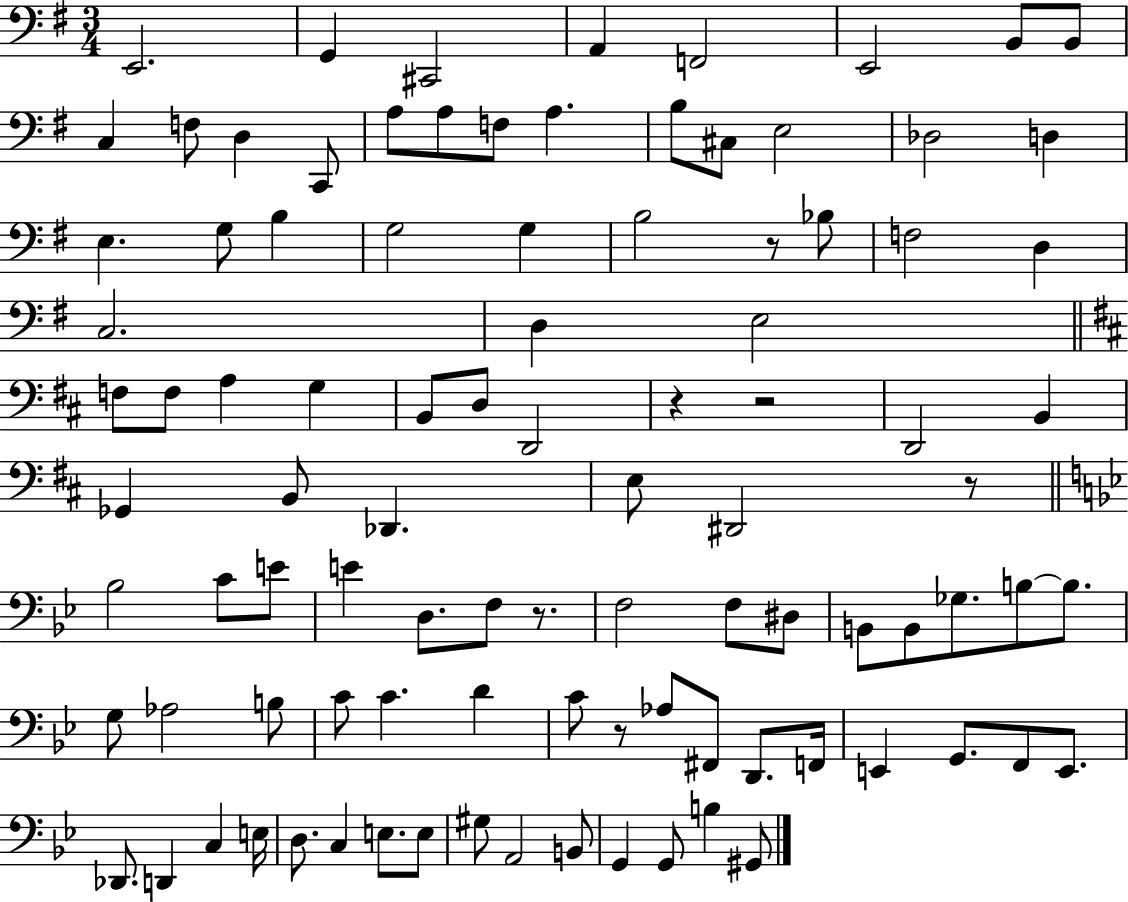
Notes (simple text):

E2/h. G2/q C#2/h A2/q F2/h E2/h B2/e B2/e C3/q F3/e D3/q C2/e A3/e A3/e F3/e A3/q. B3/e C#3/e E3/h Db3/h D3/q E3/q. G3/e B3/q G3/h G3/q B3/h R/e Bb3/e F3/h D3/q C3/h. D3/q E3/h F3/e F3/e A3/q G3/q B2/e D3/e D2/h R/q R/h D2/h B2/q Gb2/q B2/e Db2/q. E3/e D#2/h R/e Bb3/h C4/e E4/e E4/q D3/e. F3/e R/e. F3/h F3/e D#3/e B2/e B2/e Gb3/e. B3/e B3/e. G3/e Ab3/h B3/e C4/e C4/q. D4/q C4/e R/e Ab3/e F#2/e D2/e. F2/s E2/q G2/e. F2/e E2/e. Db2/e. D2/q C3/q E3/s D3/e. C3/q E3/e. E3/e G#3/e A2/h B2/e G2/q G2/e B3/q G#2/e